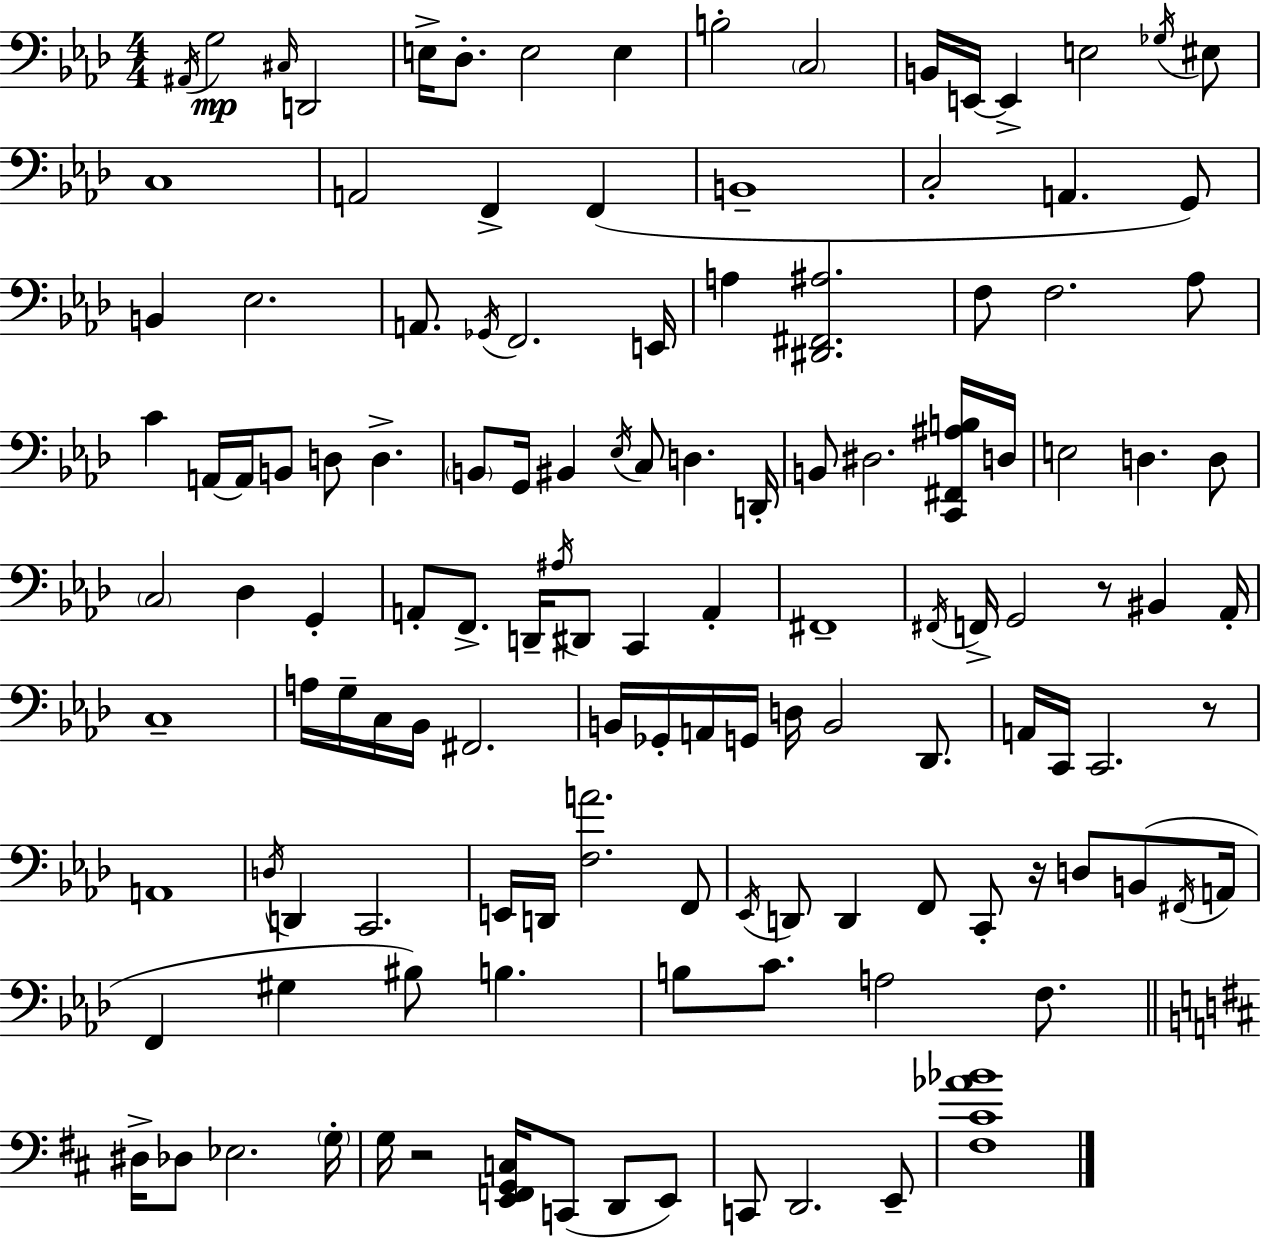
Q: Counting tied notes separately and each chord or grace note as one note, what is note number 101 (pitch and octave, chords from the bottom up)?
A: D3